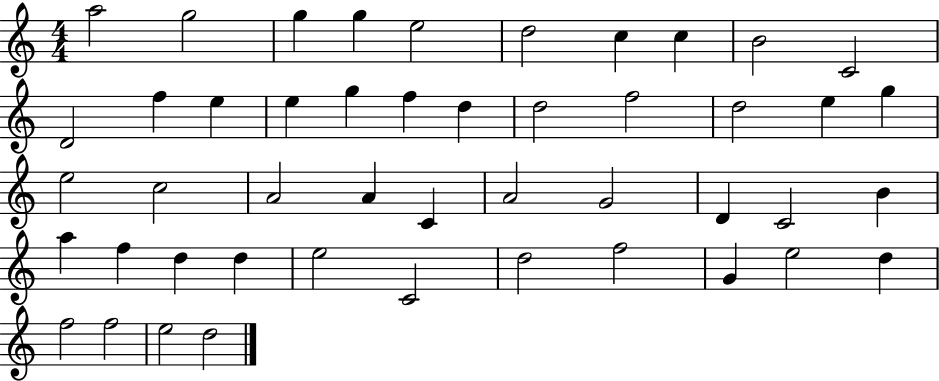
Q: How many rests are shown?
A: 0